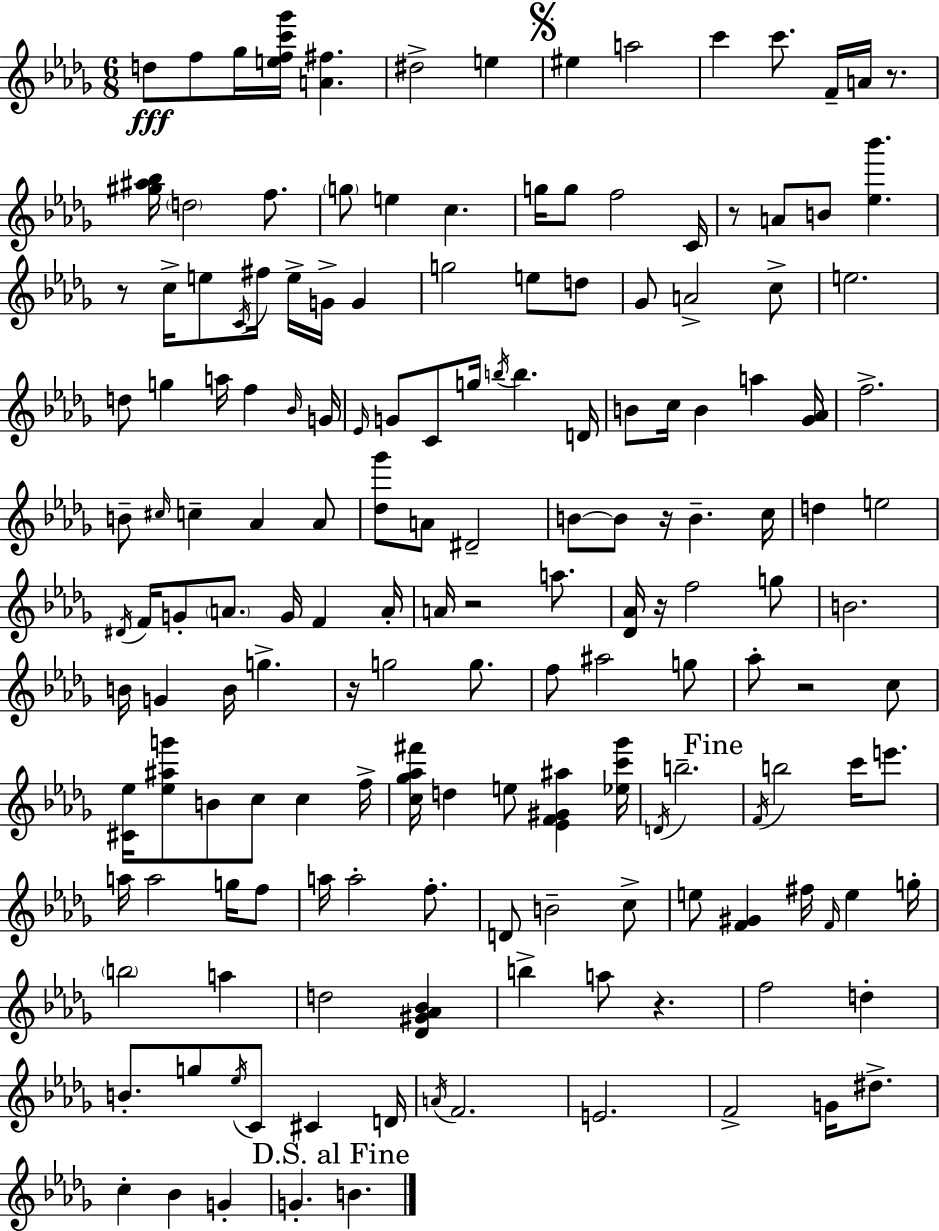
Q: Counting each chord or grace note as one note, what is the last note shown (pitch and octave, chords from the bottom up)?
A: B4